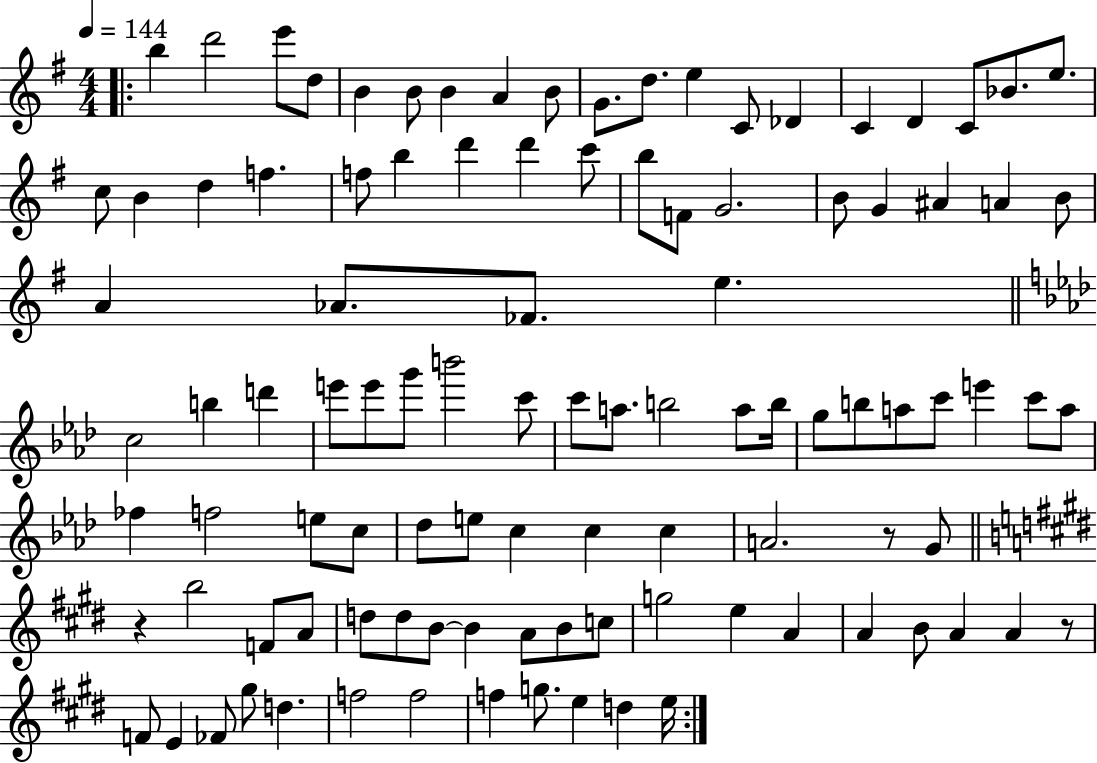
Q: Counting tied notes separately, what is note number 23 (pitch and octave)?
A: F5